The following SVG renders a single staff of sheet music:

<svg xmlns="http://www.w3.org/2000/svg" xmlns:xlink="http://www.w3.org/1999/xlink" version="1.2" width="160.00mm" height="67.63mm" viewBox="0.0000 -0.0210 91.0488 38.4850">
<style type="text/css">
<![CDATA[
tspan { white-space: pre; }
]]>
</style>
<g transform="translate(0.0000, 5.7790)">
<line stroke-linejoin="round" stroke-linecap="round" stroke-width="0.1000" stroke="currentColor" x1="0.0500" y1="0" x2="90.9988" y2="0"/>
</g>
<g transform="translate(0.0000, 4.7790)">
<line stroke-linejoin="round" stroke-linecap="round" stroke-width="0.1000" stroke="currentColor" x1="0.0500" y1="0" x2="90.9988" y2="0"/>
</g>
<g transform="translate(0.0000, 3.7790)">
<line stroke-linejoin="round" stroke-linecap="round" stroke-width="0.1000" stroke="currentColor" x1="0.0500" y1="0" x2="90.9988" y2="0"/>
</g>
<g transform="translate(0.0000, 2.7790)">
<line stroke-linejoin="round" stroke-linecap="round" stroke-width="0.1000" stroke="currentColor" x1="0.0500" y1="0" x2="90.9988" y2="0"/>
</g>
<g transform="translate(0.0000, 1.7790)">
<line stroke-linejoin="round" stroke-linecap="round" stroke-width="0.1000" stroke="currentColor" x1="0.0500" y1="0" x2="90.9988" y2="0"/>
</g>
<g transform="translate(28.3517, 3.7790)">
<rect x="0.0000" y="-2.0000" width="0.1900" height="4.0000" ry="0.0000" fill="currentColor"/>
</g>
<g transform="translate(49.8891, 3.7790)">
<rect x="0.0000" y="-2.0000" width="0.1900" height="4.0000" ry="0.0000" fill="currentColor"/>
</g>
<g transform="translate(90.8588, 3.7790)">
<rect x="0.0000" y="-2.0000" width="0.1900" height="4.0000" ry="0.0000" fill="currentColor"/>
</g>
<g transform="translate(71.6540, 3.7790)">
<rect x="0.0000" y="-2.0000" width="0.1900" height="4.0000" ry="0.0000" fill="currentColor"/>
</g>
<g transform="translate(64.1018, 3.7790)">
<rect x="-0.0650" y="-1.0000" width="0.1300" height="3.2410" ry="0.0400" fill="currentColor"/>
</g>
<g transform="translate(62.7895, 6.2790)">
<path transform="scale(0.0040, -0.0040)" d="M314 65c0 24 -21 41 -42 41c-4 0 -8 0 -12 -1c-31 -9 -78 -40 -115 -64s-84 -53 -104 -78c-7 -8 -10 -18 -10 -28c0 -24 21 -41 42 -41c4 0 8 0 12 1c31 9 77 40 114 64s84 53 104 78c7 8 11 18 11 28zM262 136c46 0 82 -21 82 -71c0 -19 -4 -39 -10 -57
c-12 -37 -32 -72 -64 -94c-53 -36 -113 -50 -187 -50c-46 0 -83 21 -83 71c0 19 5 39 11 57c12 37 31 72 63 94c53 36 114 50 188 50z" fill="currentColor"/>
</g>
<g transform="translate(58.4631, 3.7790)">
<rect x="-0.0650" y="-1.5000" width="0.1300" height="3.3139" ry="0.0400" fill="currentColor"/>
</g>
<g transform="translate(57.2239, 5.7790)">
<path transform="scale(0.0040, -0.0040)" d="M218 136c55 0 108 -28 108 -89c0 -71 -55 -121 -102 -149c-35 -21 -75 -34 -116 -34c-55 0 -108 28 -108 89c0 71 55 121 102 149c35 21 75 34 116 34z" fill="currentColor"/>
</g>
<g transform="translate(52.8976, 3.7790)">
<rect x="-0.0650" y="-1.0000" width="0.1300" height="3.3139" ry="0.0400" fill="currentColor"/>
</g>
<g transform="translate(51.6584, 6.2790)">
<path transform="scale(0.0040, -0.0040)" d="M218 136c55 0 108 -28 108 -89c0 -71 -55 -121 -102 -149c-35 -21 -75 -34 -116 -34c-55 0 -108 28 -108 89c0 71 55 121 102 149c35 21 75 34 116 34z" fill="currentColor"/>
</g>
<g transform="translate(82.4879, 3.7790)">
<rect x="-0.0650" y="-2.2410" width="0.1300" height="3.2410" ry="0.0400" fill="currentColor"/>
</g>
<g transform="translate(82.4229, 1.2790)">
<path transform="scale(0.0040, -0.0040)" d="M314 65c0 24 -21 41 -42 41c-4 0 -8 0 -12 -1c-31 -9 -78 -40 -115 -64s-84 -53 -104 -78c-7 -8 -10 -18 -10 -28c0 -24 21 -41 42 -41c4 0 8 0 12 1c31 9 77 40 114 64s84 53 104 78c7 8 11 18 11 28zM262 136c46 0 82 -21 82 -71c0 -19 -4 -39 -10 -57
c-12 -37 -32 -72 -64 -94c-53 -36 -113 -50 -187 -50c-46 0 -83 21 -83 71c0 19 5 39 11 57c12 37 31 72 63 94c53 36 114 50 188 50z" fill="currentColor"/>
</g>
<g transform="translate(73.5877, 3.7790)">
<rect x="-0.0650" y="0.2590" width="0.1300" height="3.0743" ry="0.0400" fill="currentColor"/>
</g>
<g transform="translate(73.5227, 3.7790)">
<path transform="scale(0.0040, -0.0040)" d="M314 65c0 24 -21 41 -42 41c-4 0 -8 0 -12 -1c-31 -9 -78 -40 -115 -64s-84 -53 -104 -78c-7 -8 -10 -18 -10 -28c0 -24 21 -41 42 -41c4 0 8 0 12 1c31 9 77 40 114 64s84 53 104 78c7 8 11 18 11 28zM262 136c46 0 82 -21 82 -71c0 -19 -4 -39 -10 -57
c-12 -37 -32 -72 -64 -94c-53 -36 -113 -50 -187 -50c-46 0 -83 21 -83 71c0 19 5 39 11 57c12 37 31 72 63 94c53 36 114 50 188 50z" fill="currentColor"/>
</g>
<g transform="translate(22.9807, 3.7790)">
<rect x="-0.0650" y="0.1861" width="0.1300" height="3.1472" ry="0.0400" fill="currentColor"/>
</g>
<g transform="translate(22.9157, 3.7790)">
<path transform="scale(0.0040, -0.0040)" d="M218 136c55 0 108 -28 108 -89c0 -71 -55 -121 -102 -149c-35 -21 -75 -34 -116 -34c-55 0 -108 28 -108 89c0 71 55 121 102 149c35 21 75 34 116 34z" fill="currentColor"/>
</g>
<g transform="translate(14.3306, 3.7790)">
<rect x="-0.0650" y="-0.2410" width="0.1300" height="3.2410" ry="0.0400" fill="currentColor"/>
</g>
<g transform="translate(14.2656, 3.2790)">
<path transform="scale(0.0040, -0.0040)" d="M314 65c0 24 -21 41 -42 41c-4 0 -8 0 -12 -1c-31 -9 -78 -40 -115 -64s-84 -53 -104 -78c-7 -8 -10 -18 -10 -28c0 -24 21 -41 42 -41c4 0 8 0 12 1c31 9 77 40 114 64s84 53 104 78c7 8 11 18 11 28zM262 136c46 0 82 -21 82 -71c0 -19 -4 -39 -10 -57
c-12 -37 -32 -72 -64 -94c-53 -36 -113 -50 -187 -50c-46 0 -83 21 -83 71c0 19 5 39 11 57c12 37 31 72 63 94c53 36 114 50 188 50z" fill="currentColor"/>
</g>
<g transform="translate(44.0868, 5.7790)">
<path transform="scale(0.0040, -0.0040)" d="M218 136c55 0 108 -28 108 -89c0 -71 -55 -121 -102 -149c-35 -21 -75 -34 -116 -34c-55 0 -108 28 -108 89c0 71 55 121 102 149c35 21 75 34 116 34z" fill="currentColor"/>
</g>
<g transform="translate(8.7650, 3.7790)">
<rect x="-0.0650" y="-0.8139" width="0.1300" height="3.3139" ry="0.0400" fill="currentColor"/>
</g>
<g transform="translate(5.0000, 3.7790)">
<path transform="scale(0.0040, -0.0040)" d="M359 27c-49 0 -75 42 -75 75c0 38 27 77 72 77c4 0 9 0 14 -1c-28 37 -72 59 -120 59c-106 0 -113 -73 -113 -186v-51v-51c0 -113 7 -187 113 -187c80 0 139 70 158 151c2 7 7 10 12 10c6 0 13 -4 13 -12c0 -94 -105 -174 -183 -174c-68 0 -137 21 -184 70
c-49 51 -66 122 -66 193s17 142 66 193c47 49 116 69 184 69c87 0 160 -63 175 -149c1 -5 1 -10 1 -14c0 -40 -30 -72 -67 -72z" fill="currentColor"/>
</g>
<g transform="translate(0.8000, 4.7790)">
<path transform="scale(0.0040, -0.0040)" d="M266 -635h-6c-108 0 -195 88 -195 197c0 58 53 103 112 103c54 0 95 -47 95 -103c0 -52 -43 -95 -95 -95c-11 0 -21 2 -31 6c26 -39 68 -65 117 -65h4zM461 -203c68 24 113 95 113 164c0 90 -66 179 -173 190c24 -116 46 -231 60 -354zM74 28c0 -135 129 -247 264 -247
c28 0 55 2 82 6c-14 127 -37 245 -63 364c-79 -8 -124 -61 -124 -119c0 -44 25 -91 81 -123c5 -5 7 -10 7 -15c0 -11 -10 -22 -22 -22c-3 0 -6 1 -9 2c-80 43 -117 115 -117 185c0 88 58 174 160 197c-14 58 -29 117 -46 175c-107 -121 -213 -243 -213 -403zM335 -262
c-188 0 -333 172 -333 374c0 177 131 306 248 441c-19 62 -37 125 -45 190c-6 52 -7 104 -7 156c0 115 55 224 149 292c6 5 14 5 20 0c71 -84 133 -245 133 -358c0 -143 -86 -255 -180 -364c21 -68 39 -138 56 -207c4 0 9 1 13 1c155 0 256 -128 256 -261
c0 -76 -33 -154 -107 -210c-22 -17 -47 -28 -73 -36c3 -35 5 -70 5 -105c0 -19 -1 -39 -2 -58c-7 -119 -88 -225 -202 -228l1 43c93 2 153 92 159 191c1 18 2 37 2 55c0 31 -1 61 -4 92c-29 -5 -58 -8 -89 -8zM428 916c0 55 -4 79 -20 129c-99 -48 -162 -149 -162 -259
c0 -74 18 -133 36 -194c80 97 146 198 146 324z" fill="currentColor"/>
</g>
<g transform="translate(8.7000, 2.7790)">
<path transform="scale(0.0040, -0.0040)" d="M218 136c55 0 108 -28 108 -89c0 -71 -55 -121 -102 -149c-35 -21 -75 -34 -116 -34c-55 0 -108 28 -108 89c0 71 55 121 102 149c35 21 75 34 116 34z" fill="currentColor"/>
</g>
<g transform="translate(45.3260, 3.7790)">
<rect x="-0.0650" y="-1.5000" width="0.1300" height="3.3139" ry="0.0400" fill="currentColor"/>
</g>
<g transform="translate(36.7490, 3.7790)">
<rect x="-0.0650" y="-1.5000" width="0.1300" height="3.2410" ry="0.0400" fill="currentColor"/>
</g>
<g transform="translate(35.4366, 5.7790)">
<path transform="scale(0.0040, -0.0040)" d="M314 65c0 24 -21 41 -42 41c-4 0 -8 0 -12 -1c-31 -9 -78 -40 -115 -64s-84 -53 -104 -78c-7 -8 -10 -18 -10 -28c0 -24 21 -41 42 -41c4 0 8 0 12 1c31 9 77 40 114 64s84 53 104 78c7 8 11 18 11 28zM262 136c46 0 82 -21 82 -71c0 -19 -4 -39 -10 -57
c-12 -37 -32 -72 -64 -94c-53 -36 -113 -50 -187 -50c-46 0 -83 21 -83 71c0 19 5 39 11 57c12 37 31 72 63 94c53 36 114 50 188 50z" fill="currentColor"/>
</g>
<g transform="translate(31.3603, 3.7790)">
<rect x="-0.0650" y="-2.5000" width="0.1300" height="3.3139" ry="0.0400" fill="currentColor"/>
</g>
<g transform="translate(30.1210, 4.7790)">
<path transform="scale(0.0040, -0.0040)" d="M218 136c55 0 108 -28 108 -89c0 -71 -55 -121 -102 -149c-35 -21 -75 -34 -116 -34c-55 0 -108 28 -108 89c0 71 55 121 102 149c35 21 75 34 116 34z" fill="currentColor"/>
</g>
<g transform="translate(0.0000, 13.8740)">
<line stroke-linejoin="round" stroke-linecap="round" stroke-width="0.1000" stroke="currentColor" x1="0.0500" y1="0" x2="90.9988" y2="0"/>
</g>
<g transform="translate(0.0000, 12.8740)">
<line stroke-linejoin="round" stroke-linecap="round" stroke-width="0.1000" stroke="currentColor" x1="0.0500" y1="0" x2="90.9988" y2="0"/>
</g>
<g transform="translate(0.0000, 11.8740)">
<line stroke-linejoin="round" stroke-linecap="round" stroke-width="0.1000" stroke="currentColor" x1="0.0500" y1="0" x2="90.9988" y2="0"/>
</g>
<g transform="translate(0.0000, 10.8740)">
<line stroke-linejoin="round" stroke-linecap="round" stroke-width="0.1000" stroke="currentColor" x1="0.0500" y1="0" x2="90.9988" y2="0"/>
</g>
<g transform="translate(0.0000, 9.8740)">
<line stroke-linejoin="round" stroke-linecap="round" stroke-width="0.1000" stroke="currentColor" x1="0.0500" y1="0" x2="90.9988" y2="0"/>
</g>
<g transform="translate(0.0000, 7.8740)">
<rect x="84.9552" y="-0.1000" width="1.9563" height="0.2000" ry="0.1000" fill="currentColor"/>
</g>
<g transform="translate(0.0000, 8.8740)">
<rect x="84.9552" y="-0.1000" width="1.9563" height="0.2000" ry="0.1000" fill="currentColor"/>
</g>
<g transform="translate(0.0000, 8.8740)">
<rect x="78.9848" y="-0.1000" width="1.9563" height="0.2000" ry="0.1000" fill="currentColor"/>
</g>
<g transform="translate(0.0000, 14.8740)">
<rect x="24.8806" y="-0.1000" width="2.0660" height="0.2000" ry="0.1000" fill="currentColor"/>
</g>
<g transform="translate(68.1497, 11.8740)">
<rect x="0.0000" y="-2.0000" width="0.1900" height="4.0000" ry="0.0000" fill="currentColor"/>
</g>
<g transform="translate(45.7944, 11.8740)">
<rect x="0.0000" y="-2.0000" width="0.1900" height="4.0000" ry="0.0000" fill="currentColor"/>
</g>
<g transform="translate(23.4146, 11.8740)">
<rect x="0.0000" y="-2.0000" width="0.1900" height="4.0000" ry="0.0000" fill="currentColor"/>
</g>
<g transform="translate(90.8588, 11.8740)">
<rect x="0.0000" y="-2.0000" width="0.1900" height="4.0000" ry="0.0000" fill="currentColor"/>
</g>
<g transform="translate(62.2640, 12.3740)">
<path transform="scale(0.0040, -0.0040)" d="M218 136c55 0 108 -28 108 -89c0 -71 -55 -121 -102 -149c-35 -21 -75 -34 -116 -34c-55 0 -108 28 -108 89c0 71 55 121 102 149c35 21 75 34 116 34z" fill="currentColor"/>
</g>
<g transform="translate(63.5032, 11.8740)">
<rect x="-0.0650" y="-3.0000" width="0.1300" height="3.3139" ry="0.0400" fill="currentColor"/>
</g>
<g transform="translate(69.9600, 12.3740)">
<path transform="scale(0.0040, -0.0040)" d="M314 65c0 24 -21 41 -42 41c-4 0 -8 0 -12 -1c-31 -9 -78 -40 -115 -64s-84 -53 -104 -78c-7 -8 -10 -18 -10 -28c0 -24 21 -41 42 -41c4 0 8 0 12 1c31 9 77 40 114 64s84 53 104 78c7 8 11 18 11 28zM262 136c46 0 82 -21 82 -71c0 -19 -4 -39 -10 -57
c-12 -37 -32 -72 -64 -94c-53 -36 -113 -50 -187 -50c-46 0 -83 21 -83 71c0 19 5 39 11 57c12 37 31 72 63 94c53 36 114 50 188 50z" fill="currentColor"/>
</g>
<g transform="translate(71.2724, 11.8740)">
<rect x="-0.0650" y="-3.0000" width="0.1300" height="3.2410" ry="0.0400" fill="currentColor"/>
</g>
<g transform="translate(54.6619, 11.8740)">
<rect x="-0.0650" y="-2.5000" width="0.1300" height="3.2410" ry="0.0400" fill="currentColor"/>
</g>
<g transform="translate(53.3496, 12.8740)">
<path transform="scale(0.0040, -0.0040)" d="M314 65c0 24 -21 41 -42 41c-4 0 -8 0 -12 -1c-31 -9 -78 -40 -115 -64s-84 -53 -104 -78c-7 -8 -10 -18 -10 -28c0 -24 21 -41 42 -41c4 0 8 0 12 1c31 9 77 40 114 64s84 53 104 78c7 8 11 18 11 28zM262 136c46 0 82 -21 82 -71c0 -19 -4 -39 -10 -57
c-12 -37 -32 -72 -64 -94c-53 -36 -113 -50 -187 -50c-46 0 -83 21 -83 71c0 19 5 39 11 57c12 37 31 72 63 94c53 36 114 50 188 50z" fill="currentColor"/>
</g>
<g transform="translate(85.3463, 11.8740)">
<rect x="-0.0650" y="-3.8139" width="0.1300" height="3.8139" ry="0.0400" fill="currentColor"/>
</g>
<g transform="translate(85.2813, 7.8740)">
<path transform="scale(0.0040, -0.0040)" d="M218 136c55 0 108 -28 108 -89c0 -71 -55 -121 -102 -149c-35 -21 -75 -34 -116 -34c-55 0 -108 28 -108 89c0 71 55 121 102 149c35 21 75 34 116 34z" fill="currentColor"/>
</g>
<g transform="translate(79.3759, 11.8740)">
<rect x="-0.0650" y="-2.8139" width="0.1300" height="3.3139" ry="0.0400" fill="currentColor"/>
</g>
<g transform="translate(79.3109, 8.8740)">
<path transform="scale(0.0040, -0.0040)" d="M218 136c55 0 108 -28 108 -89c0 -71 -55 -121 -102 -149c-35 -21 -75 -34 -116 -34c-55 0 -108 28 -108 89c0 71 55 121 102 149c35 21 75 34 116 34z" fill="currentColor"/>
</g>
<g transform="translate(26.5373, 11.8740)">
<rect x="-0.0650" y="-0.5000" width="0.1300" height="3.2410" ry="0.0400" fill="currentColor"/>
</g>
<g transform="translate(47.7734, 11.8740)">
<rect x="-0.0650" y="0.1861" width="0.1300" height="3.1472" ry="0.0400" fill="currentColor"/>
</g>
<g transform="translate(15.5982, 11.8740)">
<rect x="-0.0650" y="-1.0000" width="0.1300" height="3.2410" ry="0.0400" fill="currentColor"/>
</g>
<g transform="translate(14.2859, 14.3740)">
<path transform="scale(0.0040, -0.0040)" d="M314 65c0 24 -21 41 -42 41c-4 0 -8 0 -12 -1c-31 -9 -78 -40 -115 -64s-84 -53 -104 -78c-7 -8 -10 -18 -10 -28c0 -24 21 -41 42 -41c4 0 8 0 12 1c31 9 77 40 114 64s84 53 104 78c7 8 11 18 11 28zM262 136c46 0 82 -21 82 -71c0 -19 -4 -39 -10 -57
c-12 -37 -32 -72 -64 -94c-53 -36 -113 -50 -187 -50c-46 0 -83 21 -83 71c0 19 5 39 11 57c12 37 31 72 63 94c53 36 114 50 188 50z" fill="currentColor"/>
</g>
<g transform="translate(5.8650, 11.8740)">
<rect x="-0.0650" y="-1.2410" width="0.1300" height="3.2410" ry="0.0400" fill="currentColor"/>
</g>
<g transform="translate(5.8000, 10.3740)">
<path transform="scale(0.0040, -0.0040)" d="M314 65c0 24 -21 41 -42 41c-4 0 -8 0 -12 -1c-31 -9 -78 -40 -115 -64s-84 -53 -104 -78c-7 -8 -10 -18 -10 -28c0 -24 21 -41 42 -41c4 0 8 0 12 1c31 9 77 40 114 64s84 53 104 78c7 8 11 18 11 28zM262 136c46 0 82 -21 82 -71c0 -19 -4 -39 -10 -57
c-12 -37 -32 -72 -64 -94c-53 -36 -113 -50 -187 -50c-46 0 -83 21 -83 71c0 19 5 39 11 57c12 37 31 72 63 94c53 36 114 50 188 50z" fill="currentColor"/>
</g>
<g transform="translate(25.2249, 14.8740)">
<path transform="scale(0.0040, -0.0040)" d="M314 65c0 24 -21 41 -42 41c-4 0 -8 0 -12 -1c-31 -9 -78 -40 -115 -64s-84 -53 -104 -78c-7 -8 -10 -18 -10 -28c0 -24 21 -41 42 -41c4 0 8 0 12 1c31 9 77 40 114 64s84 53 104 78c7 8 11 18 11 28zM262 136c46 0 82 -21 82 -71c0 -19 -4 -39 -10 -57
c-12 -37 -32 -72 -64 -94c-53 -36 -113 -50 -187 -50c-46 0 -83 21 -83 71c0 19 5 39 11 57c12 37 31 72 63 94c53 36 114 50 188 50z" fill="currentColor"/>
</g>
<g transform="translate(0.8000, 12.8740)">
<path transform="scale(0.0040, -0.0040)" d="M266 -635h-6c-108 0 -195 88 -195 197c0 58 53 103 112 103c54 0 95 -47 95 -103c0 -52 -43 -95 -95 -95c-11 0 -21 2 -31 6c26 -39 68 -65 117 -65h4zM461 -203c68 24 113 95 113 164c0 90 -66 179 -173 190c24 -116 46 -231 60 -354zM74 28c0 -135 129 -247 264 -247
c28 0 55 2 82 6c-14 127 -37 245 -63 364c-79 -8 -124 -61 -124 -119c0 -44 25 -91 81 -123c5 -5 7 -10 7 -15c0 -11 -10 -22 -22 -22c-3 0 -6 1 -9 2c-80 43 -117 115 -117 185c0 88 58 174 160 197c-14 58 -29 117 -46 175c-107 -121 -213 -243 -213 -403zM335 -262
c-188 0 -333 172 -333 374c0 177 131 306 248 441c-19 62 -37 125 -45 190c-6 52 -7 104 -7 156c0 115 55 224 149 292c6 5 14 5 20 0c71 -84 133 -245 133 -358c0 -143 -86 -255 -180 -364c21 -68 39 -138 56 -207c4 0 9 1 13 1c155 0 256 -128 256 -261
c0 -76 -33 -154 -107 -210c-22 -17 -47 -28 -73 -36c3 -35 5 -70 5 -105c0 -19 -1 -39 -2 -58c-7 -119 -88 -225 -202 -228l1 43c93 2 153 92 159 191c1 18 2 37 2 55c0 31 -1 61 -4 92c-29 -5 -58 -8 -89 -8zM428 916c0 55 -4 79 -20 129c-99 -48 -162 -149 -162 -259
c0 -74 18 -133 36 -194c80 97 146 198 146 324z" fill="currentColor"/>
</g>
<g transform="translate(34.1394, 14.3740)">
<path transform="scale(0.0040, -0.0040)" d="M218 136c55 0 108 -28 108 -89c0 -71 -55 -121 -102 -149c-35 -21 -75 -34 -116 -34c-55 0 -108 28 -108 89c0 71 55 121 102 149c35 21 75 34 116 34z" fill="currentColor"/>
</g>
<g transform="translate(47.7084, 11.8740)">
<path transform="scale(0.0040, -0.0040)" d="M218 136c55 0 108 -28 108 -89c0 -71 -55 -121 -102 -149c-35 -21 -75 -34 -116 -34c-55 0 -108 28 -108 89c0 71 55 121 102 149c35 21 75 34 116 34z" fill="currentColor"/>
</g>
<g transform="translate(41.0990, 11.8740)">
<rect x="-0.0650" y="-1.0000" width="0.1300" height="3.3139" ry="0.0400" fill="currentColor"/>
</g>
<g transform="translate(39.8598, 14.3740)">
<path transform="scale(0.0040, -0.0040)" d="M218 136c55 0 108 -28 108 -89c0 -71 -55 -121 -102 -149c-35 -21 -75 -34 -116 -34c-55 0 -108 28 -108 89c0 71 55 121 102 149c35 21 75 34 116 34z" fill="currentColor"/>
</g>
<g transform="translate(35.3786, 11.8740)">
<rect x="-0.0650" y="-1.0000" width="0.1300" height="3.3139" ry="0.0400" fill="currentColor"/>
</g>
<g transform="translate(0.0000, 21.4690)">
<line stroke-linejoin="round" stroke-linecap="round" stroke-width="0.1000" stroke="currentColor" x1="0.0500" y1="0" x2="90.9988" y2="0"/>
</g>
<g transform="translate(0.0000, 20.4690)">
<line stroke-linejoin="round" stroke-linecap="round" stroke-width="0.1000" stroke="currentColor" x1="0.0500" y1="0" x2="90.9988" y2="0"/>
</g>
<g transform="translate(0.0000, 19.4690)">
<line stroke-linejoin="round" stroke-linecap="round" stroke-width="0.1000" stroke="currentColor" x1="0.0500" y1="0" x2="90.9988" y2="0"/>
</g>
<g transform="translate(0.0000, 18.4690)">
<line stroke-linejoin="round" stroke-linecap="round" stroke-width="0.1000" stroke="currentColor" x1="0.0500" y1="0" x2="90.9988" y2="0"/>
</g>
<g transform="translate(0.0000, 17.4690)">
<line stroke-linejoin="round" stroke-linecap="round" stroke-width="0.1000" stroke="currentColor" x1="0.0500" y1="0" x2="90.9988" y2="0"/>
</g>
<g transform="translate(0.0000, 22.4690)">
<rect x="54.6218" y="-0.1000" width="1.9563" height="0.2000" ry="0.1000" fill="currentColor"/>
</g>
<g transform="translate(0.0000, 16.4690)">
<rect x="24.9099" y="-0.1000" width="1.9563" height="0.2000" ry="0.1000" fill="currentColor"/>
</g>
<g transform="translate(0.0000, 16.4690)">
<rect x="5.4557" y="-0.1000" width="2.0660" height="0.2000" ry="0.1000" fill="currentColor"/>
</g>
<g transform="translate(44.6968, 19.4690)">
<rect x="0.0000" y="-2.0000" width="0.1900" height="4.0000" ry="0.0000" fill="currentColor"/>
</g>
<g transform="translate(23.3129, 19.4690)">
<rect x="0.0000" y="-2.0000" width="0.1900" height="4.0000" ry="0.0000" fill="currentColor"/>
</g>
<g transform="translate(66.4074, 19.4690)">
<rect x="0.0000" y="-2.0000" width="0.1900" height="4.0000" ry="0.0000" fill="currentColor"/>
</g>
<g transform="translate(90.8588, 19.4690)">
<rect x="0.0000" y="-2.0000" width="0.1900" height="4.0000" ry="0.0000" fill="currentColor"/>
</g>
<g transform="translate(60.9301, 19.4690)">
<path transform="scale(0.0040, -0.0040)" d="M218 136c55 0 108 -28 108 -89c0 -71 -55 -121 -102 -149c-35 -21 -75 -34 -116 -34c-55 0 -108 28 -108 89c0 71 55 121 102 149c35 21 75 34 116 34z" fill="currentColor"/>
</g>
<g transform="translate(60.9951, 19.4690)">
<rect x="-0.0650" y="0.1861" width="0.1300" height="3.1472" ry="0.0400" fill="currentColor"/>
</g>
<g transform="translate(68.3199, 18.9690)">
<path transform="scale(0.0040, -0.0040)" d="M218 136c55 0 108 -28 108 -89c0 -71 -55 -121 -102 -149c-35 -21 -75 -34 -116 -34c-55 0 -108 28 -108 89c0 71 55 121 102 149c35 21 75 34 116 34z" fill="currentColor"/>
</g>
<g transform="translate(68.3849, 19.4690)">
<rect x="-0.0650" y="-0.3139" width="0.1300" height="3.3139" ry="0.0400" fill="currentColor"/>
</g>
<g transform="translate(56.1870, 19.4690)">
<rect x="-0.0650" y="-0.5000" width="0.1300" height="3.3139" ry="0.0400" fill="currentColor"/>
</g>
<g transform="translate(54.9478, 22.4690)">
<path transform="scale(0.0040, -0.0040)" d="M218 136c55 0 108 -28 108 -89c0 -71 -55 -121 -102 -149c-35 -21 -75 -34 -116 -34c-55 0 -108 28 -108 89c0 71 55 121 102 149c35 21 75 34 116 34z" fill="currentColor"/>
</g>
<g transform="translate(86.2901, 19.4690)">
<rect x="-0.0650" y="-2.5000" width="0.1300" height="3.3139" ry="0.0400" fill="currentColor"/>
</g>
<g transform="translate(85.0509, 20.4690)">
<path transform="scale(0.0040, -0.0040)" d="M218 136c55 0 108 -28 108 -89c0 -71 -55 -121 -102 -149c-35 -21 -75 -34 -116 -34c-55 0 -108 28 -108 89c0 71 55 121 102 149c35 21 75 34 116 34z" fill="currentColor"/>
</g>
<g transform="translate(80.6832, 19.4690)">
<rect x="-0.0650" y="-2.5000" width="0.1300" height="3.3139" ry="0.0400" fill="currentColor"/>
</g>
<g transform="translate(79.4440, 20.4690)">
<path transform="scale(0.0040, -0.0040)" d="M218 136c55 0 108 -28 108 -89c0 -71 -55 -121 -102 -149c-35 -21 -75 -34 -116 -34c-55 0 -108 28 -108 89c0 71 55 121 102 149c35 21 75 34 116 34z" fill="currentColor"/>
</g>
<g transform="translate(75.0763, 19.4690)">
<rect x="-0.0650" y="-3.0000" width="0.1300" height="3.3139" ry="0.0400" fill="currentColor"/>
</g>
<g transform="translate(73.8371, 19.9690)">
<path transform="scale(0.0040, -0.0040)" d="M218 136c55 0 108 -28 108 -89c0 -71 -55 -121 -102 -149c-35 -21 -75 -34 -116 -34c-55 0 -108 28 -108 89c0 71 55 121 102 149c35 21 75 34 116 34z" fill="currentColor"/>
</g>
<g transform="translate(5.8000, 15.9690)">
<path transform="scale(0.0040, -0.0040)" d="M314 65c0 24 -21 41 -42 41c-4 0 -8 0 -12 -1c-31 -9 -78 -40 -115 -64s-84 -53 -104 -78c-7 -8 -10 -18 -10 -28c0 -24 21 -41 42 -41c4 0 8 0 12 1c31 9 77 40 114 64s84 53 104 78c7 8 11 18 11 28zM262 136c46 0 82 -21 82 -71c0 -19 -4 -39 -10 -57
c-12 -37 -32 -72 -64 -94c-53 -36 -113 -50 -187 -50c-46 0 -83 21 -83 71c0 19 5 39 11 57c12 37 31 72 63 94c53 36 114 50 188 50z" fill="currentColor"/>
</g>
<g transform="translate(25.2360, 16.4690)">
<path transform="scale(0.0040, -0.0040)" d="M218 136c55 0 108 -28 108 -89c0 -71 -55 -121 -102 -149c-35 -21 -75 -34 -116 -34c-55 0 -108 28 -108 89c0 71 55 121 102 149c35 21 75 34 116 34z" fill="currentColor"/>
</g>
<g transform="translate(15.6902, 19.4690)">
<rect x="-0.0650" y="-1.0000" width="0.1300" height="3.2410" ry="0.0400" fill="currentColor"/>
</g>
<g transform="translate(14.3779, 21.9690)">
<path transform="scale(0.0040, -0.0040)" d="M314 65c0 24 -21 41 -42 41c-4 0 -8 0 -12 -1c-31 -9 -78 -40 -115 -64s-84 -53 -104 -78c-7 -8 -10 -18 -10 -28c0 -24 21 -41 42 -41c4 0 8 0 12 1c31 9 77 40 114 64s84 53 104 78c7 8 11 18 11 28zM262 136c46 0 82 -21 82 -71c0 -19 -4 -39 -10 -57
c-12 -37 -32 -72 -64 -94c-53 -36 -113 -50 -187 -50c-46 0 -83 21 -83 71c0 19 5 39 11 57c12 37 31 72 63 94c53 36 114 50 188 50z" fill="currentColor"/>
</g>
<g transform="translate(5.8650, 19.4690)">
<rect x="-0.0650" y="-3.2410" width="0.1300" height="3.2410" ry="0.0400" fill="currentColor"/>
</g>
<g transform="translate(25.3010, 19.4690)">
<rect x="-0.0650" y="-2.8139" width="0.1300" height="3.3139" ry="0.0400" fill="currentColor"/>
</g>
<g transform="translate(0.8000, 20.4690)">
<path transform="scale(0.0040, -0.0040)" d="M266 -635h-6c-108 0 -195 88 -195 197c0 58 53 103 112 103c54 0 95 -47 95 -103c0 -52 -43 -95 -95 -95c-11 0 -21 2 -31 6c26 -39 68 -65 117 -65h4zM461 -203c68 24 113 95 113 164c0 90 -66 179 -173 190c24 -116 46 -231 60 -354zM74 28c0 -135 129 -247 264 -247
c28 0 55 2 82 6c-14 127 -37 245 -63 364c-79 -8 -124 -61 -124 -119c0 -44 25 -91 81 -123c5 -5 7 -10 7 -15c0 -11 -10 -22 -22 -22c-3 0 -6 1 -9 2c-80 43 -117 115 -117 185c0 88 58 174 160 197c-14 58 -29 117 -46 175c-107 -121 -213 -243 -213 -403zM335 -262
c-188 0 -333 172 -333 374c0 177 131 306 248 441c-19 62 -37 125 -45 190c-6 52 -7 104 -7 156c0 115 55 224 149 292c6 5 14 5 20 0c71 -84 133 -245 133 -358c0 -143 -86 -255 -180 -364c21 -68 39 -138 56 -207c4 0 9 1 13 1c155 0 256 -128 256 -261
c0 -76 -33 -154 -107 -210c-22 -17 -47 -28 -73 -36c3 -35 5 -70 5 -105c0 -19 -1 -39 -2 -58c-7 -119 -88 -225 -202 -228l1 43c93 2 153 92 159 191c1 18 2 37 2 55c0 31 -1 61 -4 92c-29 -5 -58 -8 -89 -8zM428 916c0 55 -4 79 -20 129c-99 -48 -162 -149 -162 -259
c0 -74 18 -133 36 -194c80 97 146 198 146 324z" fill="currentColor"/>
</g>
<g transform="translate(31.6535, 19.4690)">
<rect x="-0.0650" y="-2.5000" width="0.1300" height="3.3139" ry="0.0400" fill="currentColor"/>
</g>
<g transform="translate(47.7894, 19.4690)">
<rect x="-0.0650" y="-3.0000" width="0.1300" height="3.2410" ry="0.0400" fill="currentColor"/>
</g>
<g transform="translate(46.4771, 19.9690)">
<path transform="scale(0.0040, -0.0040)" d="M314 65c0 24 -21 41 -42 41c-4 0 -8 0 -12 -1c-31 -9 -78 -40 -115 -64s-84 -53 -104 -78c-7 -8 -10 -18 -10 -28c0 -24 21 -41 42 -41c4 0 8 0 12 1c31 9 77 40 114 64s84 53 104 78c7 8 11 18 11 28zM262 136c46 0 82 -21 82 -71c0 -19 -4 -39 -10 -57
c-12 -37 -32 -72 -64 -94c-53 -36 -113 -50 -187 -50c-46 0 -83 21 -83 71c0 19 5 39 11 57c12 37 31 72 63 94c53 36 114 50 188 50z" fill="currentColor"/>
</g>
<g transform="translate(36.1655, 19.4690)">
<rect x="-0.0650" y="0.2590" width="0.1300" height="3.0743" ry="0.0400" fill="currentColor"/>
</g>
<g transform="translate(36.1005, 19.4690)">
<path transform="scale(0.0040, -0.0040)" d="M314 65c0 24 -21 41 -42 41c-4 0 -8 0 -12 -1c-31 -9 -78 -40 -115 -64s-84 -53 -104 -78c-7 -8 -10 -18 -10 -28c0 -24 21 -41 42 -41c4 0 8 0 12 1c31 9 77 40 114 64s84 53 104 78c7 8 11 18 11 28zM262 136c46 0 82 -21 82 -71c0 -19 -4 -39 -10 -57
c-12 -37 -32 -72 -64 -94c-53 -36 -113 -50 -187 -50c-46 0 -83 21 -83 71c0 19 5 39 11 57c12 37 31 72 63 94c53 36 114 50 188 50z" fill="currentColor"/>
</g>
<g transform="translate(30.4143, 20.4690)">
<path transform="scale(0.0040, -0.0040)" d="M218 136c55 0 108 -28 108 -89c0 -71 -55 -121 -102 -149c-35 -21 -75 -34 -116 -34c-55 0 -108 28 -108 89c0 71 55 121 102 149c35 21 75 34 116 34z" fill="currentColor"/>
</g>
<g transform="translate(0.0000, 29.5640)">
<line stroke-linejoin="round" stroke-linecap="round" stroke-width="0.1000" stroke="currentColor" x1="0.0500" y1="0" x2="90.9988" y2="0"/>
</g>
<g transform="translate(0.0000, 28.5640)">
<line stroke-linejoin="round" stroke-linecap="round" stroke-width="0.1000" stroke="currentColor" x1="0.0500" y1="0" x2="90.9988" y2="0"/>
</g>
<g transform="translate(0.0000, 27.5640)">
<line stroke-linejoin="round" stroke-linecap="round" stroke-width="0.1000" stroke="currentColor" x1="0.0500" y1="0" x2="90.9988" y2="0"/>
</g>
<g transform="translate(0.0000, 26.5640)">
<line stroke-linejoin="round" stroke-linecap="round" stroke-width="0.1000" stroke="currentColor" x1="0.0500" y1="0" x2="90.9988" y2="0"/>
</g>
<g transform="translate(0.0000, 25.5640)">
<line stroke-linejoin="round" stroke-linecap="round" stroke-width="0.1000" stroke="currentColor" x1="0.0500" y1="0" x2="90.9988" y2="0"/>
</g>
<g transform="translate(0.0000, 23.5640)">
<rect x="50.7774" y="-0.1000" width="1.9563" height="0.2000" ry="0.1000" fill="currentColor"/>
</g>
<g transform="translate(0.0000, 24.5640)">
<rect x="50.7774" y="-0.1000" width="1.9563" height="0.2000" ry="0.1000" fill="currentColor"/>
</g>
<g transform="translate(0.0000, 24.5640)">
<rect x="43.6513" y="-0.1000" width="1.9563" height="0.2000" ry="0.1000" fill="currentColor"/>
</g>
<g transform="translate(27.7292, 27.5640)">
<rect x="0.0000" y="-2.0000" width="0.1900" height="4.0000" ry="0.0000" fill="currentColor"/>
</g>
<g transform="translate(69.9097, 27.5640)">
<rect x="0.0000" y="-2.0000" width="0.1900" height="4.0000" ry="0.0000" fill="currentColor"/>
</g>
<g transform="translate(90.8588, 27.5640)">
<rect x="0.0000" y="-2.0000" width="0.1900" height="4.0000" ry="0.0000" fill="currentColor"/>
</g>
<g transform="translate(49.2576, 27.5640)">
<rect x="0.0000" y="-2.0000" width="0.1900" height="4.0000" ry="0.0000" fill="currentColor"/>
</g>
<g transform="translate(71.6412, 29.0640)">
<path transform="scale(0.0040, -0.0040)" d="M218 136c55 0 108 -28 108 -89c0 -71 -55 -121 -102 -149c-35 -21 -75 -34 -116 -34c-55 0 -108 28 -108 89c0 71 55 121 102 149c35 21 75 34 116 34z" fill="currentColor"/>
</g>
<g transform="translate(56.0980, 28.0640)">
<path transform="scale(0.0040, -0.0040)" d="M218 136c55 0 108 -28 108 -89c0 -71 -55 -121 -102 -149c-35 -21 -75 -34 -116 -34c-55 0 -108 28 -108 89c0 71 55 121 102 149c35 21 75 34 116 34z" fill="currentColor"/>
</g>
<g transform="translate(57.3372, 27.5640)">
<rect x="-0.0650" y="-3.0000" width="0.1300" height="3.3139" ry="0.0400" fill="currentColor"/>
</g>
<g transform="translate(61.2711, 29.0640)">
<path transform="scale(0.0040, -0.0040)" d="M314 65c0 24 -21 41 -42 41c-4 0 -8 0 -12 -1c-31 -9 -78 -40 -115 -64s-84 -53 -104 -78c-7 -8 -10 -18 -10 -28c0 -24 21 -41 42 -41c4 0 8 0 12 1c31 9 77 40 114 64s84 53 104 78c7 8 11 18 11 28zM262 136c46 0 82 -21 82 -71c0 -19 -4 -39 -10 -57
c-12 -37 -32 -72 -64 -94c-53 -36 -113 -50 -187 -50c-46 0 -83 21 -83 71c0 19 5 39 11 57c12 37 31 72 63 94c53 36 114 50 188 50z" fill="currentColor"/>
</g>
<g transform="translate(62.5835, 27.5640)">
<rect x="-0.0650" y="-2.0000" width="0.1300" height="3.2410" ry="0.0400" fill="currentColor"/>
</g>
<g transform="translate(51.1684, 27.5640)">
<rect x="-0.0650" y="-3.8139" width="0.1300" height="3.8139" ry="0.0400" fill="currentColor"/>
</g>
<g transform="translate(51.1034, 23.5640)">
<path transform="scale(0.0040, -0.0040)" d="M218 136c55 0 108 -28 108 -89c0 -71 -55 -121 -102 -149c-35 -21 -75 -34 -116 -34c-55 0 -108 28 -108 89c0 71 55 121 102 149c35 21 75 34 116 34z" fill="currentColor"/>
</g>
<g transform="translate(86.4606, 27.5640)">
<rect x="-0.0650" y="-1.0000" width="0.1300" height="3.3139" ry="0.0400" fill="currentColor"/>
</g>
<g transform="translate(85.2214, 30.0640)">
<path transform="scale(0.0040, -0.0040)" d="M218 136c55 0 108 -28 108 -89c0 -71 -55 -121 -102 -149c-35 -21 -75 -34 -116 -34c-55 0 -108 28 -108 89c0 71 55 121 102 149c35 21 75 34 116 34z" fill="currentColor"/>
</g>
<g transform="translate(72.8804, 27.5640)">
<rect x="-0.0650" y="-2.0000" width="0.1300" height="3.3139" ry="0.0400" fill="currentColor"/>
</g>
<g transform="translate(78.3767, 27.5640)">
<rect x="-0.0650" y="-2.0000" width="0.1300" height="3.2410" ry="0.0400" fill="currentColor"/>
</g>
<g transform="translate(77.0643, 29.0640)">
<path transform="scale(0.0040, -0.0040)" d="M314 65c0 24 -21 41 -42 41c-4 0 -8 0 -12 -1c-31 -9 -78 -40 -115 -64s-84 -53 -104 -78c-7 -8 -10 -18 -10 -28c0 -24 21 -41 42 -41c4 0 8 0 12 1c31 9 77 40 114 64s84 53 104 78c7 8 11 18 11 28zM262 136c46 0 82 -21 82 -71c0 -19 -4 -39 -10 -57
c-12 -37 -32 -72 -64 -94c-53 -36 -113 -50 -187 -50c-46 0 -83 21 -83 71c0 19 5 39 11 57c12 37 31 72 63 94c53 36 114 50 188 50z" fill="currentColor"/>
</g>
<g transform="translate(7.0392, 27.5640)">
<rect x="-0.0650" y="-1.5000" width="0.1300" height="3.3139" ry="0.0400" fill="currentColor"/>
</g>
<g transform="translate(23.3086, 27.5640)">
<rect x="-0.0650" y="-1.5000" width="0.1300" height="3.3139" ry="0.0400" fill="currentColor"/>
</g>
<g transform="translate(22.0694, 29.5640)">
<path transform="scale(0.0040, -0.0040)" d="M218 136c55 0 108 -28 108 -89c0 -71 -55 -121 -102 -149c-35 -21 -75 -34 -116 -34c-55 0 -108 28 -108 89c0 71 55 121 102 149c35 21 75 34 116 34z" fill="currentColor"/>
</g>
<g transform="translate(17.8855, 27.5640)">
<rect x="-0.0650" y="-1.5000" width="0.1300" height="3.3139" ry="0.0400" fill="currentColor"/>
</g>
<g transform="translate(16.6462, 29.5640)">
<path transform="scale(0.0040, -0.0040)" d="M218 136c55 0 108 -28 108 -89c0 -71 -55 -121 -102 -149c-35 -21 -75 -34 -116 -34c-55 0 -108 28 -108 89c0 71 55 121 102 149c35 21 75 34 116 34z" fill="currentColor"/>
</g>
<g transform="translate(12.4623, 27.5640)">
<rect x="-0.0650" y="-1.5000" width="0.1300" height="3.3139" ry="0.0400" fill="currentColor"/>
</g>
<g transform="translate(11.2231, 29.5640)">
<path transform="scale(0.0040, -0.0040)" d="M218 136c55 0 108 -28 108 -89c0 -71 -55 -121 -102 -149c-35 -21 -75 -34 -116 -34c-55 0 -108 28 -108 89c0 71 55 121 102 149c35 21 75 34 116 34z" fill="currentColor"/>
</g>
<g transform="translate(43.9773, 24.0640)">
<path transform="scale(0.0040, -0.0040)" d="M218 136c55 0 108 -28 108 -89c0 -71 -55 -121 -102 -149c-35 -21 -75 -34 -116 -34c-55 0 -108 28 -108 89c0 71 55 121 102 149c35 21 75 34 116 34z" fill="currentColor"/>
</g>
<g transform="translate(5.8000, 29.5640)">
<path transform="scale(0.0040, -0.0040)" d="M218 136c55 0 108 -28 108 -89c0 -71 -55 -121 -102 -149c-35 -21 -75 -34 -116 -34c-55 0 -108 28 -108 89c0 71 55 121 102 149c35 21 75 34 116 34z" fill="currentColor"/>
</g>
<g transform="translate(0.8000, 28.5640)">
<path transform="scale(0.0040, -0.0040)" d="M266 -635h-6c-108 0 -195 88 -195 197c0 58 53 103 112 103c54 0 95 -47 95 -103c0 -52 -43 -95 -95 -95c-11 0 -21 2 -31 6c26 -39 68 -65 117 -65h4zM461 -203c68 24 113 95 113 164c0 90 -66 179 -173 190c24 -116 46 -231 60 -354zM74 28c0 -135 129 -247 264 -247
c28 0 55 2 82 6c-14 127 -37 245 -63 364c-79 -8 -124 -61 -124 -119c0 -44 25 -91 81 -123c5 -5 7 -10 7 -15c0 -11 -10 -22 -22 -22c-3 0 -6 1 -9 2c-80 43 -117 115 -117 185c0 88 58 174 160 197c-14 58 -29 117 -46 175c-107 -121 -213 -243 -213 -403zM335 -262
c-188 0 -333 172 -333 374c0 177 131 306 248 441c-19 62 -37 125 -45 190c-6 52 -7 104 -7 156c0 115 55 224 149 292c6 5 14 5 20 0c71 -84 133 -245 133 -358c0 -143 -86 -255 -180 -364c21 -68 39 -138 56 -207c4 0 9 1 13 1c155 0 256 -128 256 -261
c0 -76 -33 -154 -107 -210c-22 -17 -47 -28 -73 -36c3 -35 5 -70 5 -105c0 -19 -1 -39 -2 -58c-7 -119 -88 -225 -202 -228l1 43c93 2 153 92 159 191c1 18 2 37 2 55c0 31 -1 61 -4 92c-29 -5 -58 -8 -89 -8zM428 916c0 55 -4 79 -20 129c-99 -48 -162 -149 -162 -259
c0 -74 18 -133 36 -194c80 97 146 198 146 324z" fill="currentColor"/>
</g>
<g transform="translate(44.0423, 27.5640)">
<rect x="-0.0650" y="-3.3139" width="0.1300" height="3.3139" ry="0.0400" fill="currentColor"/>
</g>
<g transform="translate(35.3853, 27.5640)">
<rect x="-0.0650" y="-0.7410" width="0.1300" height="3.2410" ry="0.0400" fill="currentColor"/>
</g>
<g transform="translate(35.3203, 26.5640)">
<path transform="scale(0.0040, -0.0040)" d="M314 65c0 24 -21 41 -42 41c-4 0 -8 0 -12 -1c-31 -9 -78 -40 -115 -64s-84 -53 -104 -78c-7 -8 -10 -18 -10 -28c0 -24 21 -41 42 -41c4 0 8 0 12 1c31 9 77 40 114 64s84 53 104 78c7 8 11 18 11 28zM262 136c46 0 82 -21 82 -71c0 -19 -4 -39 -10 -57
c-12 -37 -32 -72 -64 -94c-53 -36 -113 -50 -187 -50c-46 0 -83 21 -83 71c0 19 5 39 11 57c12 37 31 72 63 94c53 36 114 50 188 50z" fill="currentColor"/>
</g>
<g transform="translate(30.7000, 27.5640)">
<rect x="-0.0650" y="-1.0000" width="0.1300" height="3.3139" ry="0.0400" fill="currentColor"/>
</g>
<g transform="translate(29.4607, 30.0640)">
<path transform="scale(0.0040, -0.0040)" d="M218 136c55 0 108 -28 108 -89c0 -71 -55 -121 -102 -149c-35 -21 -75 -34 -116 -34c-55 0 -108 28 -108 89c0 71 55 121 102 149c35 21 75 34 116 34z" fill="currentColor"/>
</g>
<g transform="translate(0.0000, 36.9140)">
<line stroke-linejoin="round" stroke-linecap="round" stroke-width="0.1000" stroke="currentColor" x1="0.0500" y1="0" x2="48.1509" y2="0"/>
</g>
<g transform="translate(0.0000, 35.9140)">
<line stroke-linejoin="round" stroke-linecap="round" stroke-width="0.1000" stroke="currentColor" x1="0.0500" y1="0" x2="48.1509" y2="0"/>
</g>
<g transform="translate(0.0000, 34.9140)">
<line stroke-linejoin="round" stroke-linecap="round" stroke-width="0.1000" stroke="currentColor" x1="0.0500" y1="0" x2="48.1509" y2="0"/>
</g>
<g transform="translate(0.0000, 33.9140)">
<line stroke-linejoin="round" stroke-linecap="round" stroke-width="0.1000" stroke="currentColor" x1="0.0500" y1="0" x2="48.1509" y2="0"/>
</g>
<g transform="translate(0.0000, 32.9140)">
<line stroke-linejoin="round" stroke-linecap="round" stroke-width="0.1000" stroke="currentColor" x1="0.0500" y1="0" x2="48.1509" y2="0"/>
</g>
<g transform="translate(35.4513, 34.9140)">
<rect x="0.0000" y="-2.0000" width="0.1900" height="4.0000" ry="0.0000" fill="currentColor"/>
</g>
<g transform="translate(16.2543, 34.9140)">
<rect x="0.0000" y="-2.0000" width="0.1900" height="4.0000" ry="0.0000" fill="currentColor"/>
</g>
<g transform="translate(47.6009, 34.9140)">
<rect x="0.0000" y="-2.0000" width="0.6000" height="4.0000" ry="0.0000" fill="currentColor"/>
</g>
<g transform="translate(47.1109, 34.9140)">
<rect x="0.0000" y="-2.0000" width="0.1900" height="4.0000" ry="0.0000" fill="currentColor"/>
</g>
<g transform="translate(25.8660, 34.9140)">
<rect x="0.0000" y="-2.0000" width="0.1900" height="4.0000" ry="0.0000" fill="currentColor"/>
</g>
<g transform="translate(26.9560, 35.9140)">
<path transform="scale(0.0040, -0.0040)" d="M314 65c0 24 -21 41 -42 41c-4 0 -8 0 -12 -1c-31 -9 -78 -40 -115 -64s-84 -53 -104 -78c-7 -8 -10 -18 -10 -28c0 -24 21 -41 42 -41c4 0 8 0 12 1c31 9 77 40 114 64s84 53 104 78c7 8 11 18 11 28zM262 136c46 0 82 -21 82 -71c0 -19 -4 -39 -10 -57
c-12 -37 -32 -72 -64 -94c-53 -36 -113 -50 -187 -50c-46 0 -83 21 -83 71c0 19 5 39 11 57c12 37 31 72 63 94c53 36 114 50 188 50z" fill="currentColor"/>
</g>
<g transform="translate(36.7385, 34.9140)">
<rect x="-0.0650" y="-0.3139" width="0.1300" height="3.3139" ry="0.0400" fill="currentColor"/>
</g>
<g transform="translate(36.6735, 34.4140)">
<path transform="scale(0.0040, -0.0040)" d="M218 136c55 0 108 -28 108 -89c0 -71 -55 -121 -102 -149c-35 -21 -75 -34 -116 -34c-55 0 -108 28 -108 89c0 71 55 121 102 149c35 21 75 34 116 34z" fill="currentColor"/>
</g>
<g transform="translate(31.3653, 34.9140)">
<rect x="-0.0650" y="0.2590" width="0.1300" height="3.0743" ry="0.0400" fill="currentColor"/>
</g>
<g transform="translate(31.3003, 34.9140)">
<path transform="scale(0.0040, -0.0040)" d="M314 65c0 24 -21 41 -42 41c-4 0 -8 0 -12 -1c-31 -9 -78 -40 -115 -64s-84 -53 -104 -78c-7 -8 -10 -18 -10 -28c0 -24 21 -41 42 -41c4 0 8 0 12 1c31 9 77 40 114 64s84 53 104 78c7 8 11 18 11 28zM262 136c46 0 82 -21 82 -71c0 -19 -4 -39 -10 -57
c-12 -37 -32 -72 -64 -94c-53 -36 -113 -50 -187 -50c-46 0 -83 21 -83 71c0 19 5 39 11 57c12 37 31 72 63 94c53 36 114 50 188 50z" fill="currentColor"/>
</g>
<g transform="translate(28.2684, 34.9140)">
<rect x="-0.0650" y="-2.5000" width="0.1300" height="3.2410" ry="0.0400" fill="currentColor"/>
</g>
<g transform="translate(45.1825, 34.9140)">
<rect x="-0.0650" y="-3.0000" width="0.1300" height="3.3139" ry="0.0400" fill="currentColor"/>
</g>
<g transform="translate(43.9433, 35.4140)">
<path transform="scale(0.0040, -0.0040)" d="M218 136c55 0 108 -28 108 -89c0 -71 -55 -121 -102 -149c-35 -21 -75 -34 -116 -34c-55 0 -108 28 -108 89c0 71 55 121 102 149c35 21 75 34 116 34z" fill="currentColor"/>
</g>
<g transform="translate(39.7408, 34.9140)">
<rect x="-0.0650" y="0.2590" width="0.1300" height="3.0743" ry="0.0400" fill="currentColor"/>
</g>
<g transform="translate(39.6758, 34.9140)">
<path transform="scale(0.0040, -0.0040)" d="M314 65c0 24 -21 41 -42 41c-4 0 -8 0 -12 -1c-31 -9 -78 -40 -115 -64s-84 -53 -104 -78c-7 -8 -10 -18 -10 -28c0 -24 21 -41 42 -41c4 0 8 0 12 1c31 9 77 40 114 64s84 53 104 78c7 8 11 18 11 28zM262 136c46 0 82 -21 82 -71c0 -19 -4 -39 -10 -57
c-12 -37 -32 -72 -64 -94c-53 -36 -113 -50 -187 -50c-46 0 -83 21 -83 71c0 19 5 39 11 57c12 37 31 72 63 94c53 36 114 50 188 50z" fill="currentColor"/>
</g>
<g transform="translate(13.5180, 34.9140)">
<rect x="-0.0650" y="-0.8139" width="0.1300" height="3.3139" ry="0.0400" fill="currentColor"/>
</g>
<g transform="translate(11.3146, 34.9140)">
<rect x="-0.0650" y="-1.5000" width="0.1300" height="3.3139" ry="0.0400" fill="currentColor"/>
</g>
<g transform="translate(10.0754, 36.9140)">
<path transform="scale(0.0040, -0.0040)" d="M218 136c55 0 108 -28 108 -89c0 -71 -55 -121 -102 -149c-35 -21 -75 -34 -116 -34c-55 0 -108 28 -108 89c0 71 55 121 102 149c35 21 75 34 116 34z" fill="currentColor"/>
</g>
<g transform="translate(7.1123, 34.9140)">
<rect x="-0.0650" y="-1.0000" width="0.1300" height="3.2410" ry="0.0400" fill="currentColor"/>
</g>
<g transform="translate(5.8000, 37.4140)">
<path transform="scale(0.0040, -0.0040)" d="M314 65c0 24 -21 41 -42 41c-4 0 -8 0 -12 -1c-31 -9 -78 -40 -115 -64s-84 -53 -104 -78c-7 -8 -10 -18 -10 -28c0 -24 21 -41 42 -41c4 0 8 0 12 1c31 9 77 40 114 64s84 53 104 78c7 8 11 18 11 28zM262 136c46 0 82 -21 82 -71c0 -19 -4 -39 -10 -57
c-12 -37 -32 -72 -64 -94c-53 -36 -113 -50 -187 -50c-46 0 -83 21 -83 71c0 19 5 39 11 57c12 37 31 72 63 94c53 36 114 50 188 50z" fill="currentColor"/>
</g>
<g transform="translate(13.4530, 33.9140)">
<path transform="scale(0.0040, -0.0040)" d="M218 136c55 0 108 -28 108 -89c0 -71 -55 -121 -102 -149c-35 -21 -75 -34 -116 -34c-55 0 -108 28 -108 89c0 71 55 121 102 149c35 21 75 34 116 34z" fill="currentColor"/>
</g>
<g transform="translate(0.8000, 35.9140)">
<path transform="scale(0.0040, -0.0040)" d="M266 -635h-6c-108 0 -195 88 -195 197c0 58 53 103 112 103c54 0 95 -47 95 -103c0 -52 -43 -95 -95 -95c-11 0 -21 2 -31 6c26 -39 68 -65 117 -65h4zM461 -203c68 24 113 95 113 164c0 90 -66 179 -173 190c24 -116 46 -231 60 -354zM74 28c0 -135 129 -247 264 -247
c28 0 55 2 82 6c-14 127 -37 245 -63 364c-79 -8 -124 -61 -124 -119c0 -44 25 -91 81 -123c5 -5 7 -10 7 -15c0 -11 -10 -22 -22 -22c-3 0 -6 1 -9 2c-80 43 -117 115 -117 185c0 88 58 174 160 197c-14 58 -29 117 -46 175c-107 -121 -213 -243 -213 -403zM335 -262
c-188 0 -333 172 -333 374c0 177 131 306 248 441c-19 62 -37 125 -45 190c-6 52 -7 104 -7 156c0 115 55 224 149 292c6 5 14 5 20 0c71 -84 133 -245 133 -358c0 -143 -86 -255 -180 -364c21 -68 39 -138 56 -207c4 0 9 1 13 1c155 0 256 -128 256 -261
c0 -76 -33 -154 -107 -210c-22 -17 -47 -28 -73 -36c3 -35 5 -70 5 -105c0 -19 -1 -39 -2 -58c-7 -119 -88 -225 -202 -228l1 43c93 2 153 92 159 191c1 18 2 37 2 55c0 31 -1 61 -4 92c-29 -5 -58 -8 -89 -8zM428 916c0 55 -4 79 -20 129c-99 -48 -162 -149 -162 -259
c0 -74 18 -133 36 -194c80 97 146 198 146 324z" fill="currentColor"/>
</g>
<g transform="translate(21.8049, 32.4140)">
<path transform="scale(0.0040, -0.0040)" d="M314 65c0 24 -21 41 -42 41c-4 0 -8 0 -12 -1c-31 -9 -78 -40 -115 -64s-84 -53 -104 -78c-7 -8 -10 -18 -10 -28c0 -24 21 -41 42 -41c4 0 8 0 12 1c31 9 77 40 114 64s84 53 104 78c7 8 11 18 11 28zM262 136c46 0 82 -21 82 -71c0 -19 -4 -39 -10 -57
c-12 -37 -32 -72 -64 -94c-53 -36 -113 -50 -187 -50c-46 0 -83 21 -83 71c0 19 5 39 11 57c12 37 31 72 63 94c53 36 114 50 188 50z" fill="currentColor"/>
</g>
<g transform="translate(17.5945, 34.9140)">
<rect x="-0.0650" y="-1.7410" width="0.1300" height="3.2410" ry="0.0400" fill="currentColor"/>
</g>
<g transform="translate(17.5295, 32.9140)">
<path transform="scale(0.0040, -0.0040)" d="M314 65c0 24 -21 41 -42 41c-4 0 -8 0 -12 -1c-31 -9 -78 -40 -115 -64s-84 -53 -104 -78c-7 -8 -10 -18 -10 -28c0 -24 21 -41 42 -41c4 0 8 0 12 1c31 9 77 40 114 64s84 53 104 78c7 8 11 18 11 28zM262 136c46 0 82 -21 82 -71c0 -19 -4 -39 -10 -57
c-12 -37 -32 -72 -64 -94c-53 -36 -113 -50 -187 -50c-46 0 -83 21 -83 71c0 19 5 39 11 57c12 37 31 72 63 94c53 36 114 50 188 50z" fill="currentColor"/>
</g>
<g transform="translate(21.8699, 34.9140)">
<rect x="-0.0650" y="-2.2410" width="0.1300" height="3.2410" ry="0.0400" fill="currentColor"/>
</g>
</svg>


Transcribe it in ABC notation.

X:1
T:
M:C
L:1/8
K:C
d2 c4 B2 | G2 E4 E2 | D2 E2 D4 | B4 g4 |
e4 D4 | C4 D2 D2 | B2 G4 A2 | A4 a2 c'2 |
b4 D4 | a2 G2 B4 | A4 C2 B2 | c2 A2 G2 G2 |
E2 E2 E2 E2 | D2 d4 b2 | c'2 A2 F4 | F2 F4 D2 |
D4 E2 d2 | f4 g4 | G4 B4 | c2 B4 A2 |]